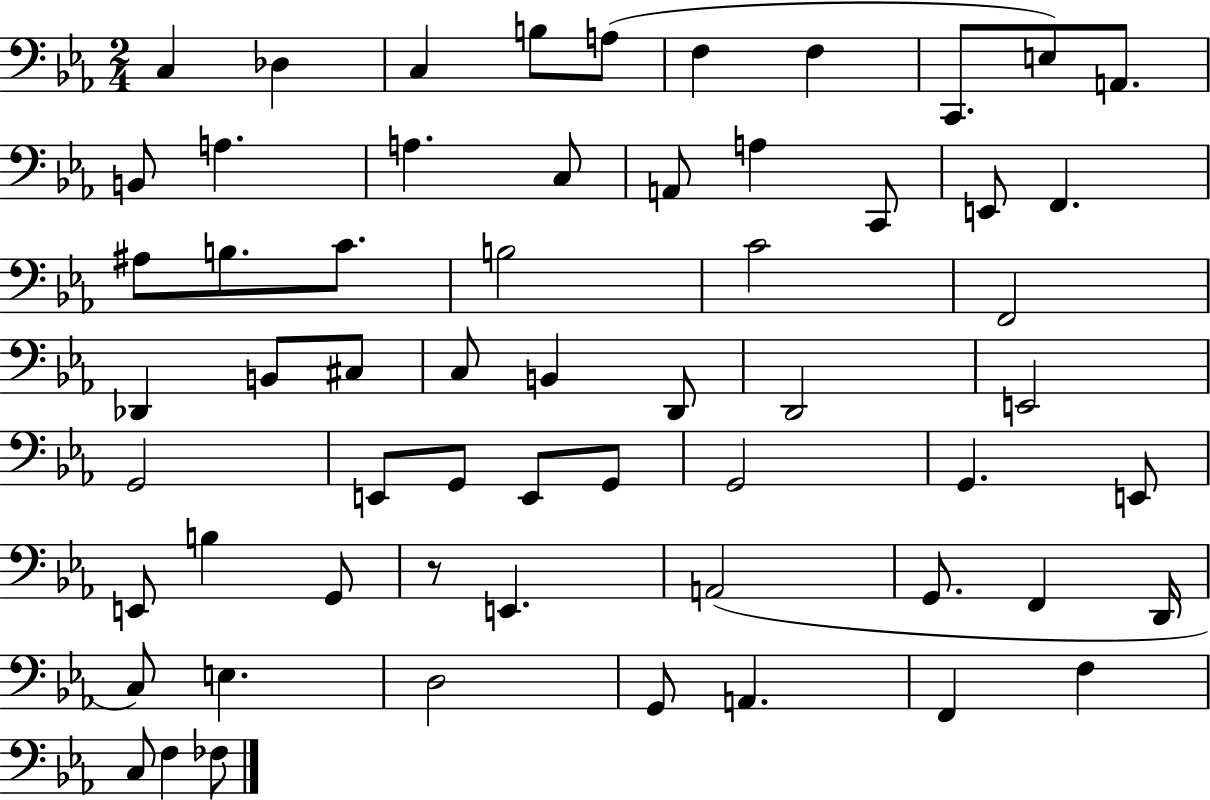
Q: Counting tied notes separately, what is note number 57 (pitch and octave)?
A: C3